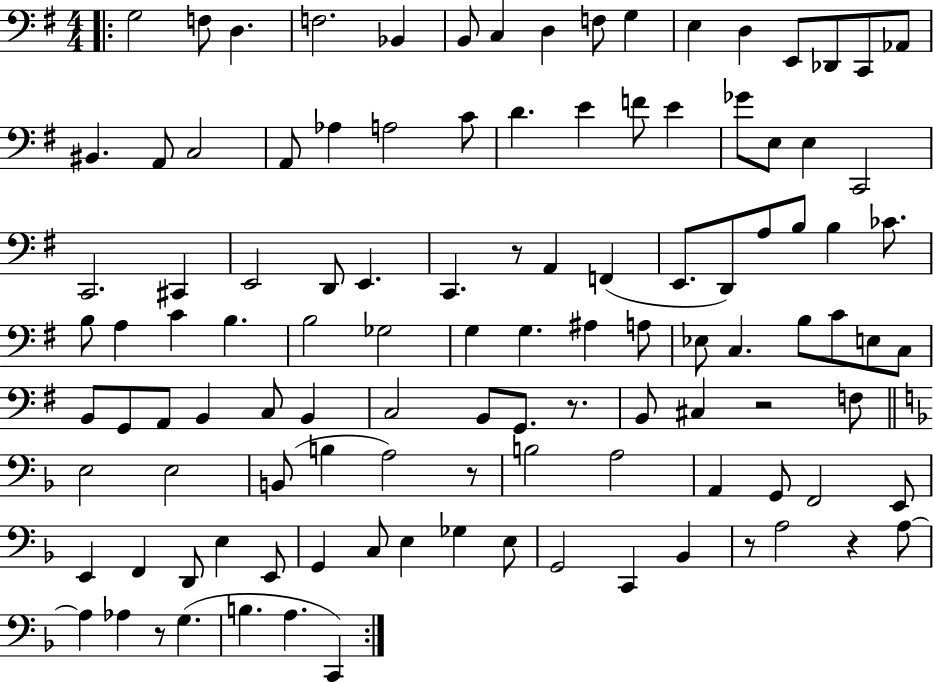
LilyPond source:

{
  \clef bass
  \numericTimeSignature
  \time 4/4
  \key g \major
  \repeat volta 2 { \bar ".|:" g2 f8 d4. | f2. bes,4 | b,8 c4 d4 f8 g4 | e4 d4 e,8 des,8 c,8 aes,8 | \break bis,4. a,8 c2 | a,8 aes4 a2 c'8 | d'4. e'4 f'8 e'4 | ges'8 e8 e4 c,2 | \break c,2. cis,4 | e,2 d,8 e,4. | c,4. r8 a,4 f,4( | e,8. d,8) a8 b8 b4 ces'8. | \break b8 a4 c'4 b4. | b2 ges2 | g4 g4. ais4 a8 | ees8 c4. b8 c'8 e8 c8 | \break b,8 g,8 a,8 b,4 c8 b,4 | c2 b,8 g,8. r8. | b,8 cis4 r2 f8 | \bar "||" \break \key d \minor e2 e2 | b,8( b4 a2) r8 | b2 a2 | a,4 g,8 f,2 e,8 | \break e,4 f,4 d,8 e4 e,8 | g,4 c8 e4 ges4 e8 | g,2 c,4 bes,4 | r8 a2 r4 a8~ | \break a4 aes4 r8 g4.( | b4. a4. c,4) | }
}